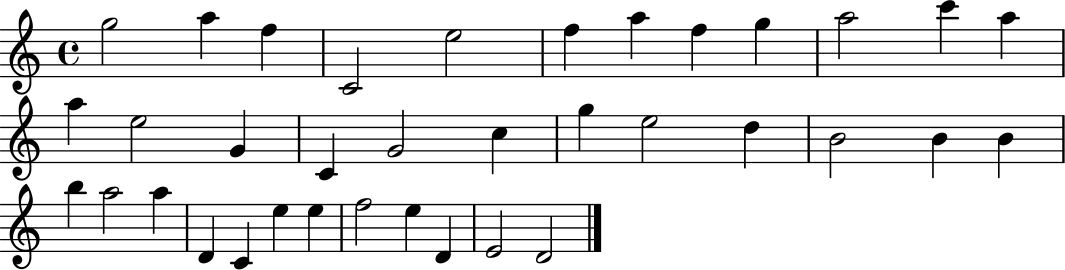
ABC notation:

X:1
T:
M:C
L:1/8
K:C
g4 a2 f2 | C4 e4 | f2 a2 f2 g2 | a4 c'2 a2 |
a2 e4 G2 | C2 G4 c2 | g2 e4 d2 | B4 B2 B2 |
b2 a4 a2 | D2 C2 e2 e2 | f4 e2 D2 | E4 D4 |]